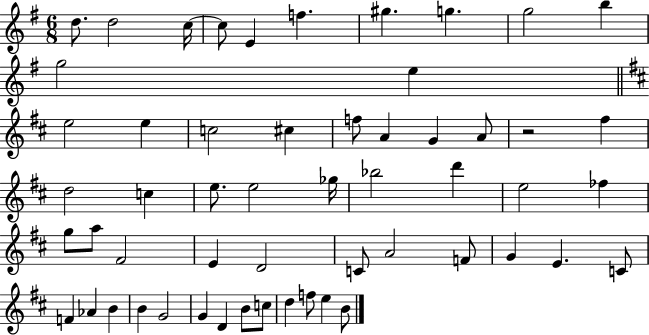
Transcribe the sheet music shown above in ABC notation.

X:1
T:
M:6/8
L:1/8
K:G
d3/2 d4 c/2- | c E2 =f3 | ^g3 =g3 | g4 b2 |
g4 e2 ||
K:Bm
e4 e2 | =c4 ^c2 | =f A2 G2 A | z4 f2 |
d4 =c2 | e3/2 e4 _g/2 | _b4 d'2 | e4 _f2 |
g a F4 | E2 D4 | =C A4 =F | G2 E3 =C |
=F2 _A2 B2 | B2 G4 | G2 D2 B =c | d2 =f e2 B |]